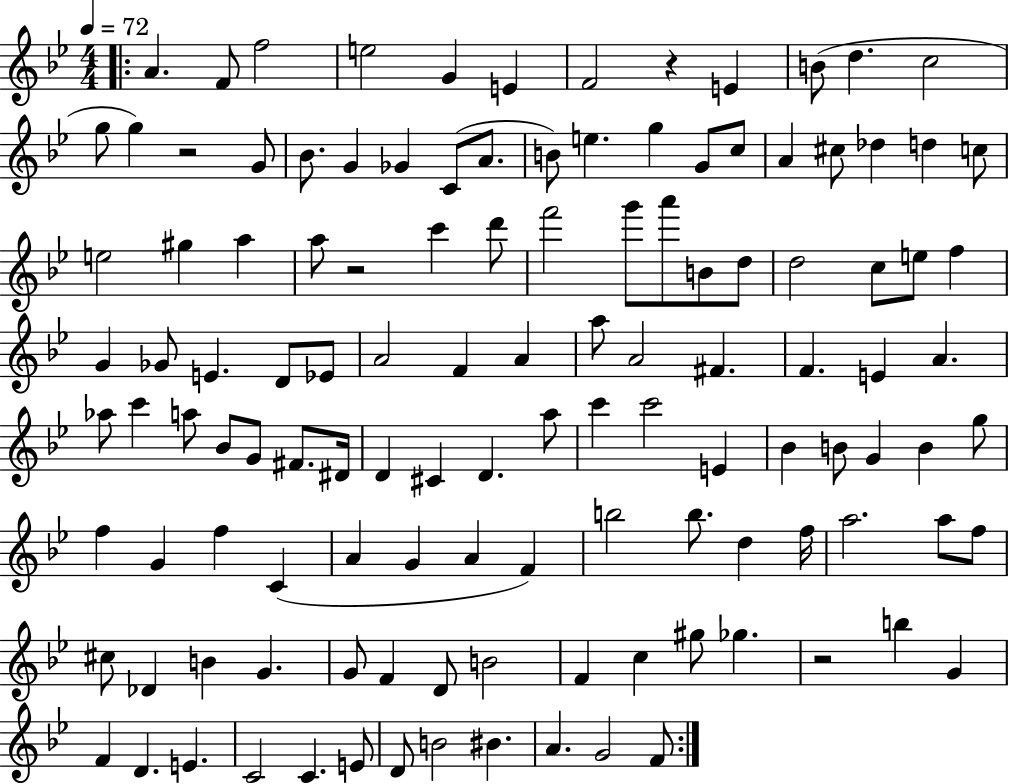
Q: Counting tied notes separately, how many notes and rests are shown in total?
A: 122